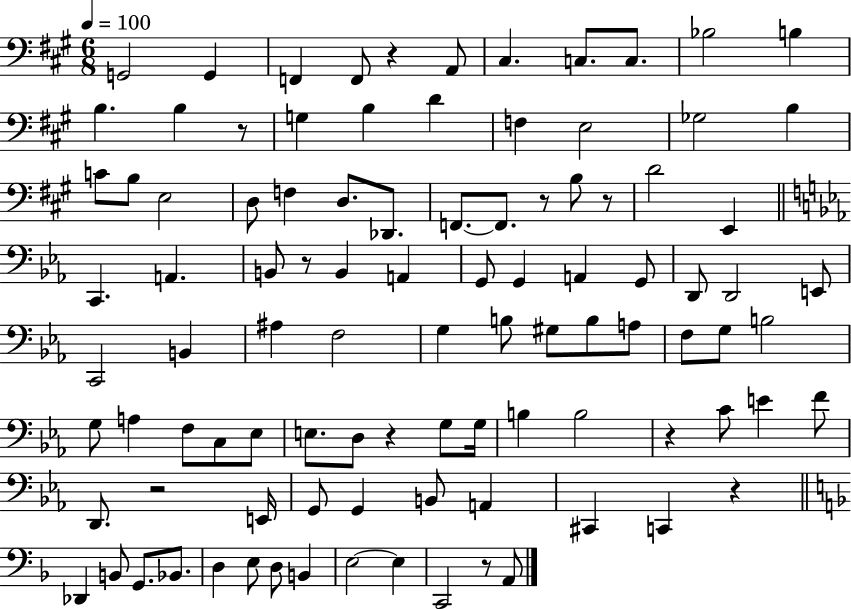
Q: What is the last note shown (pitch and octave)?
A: A2